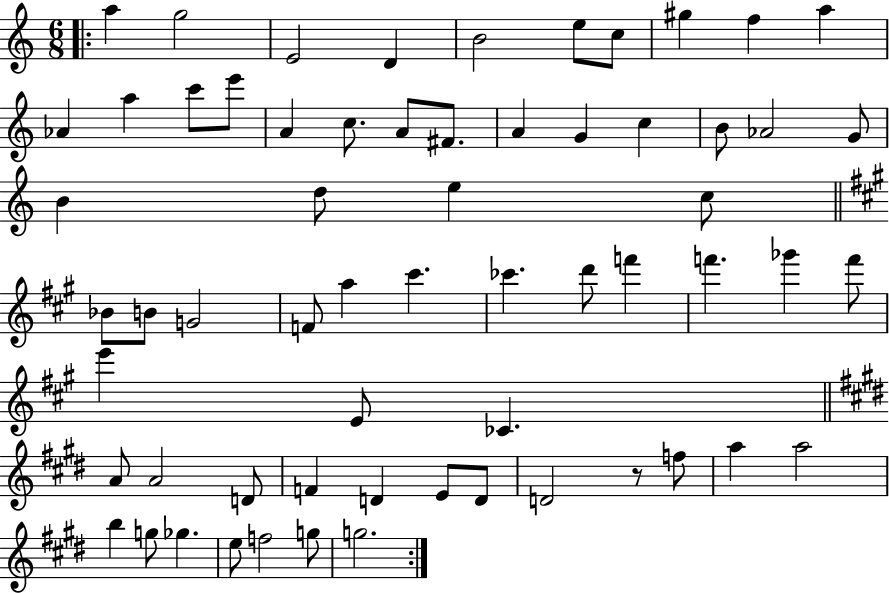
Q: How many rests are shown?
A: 1